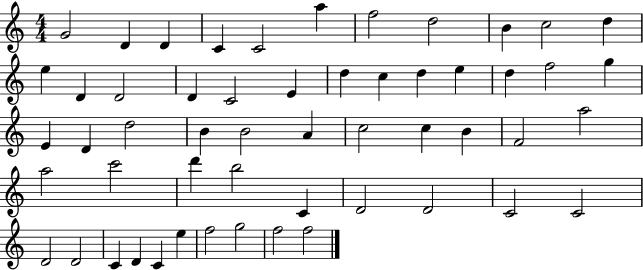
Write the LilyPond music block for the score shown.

{
  \clef treble
  \numericTimeSignature
  \time 4/4
  \key c \major
  g'2 d'4 d'4 | c'4 c'2 a''4 | f''2 d''2 | b'4 c''2 d''4 | \break e''4 d'4 d'2 | d'4 c'2 e'4 | d''4 c''4 d''4 e''4 | d''4 f''2 g''4 | \break e'4 d'4 d''2 | b'4 b'2 a'4 | c''2 c''4 b'4 | f'2 a''2 | \break a''2 c'''2 | d'''4 b''2 c'4 | d'2 d'2 | c'2 c'2 | \break d'2 d'2 | c'4 d'4 c'4 e''4 | f''2 g''2 | f''2 f''2 | \break \bar "|."
}